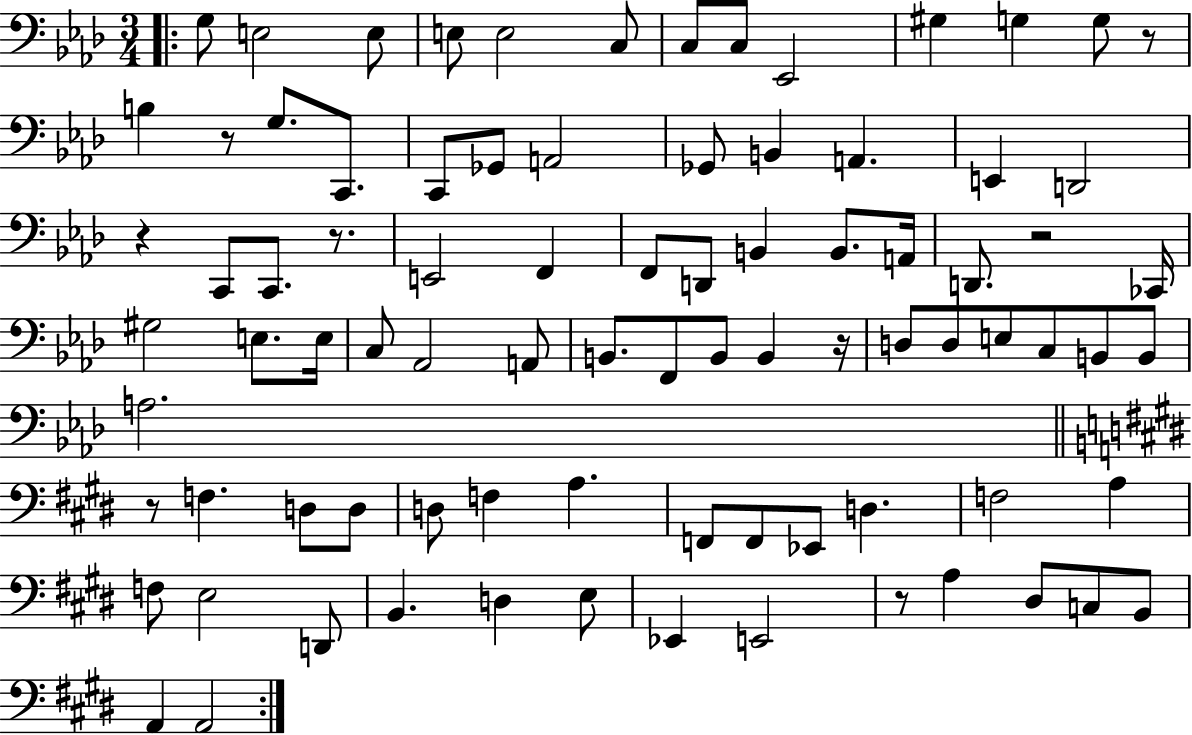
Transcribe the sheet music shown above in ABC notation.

X:1
T:
M:3/4
L:1/8
K:Ab clef=bass
|: G, =E,4 =E, | =E, =E,4 C, | C, C, E,,4 | ^G,2 =G,2 =G, z |
=B,2 z G,3/2 C,,3/2 | C,, _G,, =A,,4 | _G,, =B,,2 =A,,3 | =E,,2 =D,,4 |
z2 C,, C,,3/2 z3/2 | =E,,4 F,,2 | F,, =D,, =B,,2 =B,,3/2 =A,,/2 | =D,,3/2 z4 _C,,/2 |
^G,4 =E,3/2 =E,/2 | C, A,,4 =A,, | =B,,3/2 F,, =B,, =B,,2 z/2 | =D, =D, =E, C, =B,, =B,, |
=A,6 ||
K:E clef=bass
z =F,3 =D, =D, | =D, =F,2 A,3 | =F,, =F,, _E,, =D,3 | =F,4 A,2 |
=F, E,4 =D,, | B,,3 =D,2 E, | _E,,2 =E,,4 | z A,2 D, =C, B,, |
A,,2 A,,4 :|